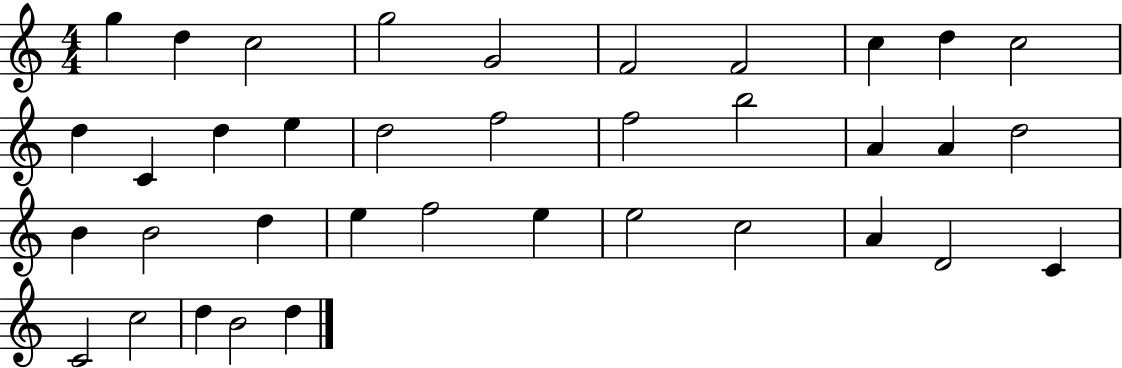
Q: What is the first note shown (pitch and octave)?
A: G5